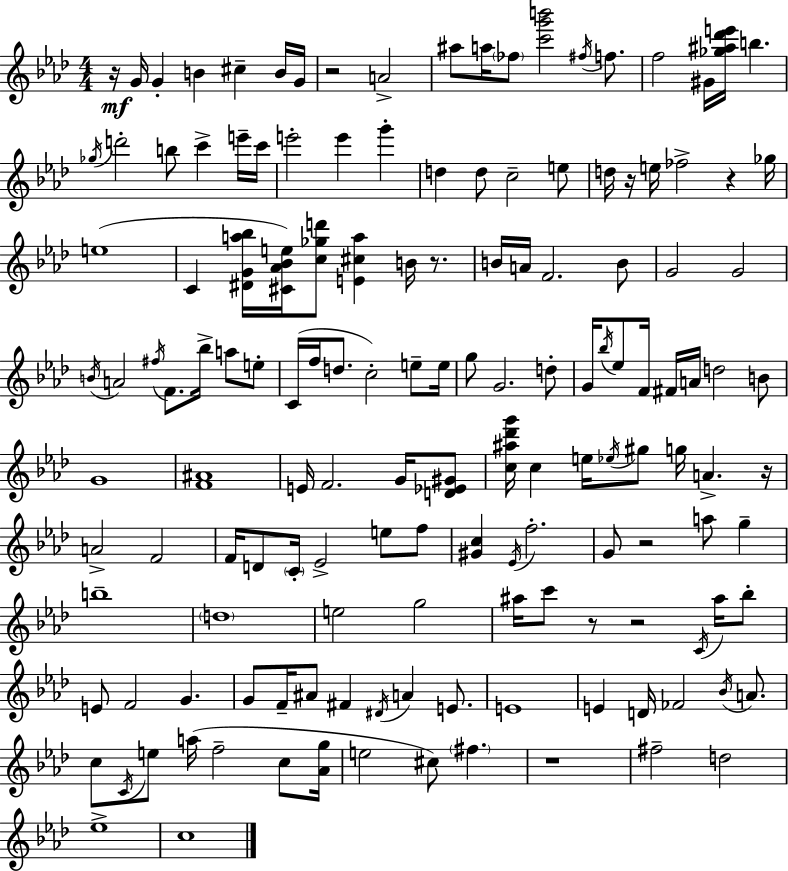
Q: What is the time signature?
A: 4/4